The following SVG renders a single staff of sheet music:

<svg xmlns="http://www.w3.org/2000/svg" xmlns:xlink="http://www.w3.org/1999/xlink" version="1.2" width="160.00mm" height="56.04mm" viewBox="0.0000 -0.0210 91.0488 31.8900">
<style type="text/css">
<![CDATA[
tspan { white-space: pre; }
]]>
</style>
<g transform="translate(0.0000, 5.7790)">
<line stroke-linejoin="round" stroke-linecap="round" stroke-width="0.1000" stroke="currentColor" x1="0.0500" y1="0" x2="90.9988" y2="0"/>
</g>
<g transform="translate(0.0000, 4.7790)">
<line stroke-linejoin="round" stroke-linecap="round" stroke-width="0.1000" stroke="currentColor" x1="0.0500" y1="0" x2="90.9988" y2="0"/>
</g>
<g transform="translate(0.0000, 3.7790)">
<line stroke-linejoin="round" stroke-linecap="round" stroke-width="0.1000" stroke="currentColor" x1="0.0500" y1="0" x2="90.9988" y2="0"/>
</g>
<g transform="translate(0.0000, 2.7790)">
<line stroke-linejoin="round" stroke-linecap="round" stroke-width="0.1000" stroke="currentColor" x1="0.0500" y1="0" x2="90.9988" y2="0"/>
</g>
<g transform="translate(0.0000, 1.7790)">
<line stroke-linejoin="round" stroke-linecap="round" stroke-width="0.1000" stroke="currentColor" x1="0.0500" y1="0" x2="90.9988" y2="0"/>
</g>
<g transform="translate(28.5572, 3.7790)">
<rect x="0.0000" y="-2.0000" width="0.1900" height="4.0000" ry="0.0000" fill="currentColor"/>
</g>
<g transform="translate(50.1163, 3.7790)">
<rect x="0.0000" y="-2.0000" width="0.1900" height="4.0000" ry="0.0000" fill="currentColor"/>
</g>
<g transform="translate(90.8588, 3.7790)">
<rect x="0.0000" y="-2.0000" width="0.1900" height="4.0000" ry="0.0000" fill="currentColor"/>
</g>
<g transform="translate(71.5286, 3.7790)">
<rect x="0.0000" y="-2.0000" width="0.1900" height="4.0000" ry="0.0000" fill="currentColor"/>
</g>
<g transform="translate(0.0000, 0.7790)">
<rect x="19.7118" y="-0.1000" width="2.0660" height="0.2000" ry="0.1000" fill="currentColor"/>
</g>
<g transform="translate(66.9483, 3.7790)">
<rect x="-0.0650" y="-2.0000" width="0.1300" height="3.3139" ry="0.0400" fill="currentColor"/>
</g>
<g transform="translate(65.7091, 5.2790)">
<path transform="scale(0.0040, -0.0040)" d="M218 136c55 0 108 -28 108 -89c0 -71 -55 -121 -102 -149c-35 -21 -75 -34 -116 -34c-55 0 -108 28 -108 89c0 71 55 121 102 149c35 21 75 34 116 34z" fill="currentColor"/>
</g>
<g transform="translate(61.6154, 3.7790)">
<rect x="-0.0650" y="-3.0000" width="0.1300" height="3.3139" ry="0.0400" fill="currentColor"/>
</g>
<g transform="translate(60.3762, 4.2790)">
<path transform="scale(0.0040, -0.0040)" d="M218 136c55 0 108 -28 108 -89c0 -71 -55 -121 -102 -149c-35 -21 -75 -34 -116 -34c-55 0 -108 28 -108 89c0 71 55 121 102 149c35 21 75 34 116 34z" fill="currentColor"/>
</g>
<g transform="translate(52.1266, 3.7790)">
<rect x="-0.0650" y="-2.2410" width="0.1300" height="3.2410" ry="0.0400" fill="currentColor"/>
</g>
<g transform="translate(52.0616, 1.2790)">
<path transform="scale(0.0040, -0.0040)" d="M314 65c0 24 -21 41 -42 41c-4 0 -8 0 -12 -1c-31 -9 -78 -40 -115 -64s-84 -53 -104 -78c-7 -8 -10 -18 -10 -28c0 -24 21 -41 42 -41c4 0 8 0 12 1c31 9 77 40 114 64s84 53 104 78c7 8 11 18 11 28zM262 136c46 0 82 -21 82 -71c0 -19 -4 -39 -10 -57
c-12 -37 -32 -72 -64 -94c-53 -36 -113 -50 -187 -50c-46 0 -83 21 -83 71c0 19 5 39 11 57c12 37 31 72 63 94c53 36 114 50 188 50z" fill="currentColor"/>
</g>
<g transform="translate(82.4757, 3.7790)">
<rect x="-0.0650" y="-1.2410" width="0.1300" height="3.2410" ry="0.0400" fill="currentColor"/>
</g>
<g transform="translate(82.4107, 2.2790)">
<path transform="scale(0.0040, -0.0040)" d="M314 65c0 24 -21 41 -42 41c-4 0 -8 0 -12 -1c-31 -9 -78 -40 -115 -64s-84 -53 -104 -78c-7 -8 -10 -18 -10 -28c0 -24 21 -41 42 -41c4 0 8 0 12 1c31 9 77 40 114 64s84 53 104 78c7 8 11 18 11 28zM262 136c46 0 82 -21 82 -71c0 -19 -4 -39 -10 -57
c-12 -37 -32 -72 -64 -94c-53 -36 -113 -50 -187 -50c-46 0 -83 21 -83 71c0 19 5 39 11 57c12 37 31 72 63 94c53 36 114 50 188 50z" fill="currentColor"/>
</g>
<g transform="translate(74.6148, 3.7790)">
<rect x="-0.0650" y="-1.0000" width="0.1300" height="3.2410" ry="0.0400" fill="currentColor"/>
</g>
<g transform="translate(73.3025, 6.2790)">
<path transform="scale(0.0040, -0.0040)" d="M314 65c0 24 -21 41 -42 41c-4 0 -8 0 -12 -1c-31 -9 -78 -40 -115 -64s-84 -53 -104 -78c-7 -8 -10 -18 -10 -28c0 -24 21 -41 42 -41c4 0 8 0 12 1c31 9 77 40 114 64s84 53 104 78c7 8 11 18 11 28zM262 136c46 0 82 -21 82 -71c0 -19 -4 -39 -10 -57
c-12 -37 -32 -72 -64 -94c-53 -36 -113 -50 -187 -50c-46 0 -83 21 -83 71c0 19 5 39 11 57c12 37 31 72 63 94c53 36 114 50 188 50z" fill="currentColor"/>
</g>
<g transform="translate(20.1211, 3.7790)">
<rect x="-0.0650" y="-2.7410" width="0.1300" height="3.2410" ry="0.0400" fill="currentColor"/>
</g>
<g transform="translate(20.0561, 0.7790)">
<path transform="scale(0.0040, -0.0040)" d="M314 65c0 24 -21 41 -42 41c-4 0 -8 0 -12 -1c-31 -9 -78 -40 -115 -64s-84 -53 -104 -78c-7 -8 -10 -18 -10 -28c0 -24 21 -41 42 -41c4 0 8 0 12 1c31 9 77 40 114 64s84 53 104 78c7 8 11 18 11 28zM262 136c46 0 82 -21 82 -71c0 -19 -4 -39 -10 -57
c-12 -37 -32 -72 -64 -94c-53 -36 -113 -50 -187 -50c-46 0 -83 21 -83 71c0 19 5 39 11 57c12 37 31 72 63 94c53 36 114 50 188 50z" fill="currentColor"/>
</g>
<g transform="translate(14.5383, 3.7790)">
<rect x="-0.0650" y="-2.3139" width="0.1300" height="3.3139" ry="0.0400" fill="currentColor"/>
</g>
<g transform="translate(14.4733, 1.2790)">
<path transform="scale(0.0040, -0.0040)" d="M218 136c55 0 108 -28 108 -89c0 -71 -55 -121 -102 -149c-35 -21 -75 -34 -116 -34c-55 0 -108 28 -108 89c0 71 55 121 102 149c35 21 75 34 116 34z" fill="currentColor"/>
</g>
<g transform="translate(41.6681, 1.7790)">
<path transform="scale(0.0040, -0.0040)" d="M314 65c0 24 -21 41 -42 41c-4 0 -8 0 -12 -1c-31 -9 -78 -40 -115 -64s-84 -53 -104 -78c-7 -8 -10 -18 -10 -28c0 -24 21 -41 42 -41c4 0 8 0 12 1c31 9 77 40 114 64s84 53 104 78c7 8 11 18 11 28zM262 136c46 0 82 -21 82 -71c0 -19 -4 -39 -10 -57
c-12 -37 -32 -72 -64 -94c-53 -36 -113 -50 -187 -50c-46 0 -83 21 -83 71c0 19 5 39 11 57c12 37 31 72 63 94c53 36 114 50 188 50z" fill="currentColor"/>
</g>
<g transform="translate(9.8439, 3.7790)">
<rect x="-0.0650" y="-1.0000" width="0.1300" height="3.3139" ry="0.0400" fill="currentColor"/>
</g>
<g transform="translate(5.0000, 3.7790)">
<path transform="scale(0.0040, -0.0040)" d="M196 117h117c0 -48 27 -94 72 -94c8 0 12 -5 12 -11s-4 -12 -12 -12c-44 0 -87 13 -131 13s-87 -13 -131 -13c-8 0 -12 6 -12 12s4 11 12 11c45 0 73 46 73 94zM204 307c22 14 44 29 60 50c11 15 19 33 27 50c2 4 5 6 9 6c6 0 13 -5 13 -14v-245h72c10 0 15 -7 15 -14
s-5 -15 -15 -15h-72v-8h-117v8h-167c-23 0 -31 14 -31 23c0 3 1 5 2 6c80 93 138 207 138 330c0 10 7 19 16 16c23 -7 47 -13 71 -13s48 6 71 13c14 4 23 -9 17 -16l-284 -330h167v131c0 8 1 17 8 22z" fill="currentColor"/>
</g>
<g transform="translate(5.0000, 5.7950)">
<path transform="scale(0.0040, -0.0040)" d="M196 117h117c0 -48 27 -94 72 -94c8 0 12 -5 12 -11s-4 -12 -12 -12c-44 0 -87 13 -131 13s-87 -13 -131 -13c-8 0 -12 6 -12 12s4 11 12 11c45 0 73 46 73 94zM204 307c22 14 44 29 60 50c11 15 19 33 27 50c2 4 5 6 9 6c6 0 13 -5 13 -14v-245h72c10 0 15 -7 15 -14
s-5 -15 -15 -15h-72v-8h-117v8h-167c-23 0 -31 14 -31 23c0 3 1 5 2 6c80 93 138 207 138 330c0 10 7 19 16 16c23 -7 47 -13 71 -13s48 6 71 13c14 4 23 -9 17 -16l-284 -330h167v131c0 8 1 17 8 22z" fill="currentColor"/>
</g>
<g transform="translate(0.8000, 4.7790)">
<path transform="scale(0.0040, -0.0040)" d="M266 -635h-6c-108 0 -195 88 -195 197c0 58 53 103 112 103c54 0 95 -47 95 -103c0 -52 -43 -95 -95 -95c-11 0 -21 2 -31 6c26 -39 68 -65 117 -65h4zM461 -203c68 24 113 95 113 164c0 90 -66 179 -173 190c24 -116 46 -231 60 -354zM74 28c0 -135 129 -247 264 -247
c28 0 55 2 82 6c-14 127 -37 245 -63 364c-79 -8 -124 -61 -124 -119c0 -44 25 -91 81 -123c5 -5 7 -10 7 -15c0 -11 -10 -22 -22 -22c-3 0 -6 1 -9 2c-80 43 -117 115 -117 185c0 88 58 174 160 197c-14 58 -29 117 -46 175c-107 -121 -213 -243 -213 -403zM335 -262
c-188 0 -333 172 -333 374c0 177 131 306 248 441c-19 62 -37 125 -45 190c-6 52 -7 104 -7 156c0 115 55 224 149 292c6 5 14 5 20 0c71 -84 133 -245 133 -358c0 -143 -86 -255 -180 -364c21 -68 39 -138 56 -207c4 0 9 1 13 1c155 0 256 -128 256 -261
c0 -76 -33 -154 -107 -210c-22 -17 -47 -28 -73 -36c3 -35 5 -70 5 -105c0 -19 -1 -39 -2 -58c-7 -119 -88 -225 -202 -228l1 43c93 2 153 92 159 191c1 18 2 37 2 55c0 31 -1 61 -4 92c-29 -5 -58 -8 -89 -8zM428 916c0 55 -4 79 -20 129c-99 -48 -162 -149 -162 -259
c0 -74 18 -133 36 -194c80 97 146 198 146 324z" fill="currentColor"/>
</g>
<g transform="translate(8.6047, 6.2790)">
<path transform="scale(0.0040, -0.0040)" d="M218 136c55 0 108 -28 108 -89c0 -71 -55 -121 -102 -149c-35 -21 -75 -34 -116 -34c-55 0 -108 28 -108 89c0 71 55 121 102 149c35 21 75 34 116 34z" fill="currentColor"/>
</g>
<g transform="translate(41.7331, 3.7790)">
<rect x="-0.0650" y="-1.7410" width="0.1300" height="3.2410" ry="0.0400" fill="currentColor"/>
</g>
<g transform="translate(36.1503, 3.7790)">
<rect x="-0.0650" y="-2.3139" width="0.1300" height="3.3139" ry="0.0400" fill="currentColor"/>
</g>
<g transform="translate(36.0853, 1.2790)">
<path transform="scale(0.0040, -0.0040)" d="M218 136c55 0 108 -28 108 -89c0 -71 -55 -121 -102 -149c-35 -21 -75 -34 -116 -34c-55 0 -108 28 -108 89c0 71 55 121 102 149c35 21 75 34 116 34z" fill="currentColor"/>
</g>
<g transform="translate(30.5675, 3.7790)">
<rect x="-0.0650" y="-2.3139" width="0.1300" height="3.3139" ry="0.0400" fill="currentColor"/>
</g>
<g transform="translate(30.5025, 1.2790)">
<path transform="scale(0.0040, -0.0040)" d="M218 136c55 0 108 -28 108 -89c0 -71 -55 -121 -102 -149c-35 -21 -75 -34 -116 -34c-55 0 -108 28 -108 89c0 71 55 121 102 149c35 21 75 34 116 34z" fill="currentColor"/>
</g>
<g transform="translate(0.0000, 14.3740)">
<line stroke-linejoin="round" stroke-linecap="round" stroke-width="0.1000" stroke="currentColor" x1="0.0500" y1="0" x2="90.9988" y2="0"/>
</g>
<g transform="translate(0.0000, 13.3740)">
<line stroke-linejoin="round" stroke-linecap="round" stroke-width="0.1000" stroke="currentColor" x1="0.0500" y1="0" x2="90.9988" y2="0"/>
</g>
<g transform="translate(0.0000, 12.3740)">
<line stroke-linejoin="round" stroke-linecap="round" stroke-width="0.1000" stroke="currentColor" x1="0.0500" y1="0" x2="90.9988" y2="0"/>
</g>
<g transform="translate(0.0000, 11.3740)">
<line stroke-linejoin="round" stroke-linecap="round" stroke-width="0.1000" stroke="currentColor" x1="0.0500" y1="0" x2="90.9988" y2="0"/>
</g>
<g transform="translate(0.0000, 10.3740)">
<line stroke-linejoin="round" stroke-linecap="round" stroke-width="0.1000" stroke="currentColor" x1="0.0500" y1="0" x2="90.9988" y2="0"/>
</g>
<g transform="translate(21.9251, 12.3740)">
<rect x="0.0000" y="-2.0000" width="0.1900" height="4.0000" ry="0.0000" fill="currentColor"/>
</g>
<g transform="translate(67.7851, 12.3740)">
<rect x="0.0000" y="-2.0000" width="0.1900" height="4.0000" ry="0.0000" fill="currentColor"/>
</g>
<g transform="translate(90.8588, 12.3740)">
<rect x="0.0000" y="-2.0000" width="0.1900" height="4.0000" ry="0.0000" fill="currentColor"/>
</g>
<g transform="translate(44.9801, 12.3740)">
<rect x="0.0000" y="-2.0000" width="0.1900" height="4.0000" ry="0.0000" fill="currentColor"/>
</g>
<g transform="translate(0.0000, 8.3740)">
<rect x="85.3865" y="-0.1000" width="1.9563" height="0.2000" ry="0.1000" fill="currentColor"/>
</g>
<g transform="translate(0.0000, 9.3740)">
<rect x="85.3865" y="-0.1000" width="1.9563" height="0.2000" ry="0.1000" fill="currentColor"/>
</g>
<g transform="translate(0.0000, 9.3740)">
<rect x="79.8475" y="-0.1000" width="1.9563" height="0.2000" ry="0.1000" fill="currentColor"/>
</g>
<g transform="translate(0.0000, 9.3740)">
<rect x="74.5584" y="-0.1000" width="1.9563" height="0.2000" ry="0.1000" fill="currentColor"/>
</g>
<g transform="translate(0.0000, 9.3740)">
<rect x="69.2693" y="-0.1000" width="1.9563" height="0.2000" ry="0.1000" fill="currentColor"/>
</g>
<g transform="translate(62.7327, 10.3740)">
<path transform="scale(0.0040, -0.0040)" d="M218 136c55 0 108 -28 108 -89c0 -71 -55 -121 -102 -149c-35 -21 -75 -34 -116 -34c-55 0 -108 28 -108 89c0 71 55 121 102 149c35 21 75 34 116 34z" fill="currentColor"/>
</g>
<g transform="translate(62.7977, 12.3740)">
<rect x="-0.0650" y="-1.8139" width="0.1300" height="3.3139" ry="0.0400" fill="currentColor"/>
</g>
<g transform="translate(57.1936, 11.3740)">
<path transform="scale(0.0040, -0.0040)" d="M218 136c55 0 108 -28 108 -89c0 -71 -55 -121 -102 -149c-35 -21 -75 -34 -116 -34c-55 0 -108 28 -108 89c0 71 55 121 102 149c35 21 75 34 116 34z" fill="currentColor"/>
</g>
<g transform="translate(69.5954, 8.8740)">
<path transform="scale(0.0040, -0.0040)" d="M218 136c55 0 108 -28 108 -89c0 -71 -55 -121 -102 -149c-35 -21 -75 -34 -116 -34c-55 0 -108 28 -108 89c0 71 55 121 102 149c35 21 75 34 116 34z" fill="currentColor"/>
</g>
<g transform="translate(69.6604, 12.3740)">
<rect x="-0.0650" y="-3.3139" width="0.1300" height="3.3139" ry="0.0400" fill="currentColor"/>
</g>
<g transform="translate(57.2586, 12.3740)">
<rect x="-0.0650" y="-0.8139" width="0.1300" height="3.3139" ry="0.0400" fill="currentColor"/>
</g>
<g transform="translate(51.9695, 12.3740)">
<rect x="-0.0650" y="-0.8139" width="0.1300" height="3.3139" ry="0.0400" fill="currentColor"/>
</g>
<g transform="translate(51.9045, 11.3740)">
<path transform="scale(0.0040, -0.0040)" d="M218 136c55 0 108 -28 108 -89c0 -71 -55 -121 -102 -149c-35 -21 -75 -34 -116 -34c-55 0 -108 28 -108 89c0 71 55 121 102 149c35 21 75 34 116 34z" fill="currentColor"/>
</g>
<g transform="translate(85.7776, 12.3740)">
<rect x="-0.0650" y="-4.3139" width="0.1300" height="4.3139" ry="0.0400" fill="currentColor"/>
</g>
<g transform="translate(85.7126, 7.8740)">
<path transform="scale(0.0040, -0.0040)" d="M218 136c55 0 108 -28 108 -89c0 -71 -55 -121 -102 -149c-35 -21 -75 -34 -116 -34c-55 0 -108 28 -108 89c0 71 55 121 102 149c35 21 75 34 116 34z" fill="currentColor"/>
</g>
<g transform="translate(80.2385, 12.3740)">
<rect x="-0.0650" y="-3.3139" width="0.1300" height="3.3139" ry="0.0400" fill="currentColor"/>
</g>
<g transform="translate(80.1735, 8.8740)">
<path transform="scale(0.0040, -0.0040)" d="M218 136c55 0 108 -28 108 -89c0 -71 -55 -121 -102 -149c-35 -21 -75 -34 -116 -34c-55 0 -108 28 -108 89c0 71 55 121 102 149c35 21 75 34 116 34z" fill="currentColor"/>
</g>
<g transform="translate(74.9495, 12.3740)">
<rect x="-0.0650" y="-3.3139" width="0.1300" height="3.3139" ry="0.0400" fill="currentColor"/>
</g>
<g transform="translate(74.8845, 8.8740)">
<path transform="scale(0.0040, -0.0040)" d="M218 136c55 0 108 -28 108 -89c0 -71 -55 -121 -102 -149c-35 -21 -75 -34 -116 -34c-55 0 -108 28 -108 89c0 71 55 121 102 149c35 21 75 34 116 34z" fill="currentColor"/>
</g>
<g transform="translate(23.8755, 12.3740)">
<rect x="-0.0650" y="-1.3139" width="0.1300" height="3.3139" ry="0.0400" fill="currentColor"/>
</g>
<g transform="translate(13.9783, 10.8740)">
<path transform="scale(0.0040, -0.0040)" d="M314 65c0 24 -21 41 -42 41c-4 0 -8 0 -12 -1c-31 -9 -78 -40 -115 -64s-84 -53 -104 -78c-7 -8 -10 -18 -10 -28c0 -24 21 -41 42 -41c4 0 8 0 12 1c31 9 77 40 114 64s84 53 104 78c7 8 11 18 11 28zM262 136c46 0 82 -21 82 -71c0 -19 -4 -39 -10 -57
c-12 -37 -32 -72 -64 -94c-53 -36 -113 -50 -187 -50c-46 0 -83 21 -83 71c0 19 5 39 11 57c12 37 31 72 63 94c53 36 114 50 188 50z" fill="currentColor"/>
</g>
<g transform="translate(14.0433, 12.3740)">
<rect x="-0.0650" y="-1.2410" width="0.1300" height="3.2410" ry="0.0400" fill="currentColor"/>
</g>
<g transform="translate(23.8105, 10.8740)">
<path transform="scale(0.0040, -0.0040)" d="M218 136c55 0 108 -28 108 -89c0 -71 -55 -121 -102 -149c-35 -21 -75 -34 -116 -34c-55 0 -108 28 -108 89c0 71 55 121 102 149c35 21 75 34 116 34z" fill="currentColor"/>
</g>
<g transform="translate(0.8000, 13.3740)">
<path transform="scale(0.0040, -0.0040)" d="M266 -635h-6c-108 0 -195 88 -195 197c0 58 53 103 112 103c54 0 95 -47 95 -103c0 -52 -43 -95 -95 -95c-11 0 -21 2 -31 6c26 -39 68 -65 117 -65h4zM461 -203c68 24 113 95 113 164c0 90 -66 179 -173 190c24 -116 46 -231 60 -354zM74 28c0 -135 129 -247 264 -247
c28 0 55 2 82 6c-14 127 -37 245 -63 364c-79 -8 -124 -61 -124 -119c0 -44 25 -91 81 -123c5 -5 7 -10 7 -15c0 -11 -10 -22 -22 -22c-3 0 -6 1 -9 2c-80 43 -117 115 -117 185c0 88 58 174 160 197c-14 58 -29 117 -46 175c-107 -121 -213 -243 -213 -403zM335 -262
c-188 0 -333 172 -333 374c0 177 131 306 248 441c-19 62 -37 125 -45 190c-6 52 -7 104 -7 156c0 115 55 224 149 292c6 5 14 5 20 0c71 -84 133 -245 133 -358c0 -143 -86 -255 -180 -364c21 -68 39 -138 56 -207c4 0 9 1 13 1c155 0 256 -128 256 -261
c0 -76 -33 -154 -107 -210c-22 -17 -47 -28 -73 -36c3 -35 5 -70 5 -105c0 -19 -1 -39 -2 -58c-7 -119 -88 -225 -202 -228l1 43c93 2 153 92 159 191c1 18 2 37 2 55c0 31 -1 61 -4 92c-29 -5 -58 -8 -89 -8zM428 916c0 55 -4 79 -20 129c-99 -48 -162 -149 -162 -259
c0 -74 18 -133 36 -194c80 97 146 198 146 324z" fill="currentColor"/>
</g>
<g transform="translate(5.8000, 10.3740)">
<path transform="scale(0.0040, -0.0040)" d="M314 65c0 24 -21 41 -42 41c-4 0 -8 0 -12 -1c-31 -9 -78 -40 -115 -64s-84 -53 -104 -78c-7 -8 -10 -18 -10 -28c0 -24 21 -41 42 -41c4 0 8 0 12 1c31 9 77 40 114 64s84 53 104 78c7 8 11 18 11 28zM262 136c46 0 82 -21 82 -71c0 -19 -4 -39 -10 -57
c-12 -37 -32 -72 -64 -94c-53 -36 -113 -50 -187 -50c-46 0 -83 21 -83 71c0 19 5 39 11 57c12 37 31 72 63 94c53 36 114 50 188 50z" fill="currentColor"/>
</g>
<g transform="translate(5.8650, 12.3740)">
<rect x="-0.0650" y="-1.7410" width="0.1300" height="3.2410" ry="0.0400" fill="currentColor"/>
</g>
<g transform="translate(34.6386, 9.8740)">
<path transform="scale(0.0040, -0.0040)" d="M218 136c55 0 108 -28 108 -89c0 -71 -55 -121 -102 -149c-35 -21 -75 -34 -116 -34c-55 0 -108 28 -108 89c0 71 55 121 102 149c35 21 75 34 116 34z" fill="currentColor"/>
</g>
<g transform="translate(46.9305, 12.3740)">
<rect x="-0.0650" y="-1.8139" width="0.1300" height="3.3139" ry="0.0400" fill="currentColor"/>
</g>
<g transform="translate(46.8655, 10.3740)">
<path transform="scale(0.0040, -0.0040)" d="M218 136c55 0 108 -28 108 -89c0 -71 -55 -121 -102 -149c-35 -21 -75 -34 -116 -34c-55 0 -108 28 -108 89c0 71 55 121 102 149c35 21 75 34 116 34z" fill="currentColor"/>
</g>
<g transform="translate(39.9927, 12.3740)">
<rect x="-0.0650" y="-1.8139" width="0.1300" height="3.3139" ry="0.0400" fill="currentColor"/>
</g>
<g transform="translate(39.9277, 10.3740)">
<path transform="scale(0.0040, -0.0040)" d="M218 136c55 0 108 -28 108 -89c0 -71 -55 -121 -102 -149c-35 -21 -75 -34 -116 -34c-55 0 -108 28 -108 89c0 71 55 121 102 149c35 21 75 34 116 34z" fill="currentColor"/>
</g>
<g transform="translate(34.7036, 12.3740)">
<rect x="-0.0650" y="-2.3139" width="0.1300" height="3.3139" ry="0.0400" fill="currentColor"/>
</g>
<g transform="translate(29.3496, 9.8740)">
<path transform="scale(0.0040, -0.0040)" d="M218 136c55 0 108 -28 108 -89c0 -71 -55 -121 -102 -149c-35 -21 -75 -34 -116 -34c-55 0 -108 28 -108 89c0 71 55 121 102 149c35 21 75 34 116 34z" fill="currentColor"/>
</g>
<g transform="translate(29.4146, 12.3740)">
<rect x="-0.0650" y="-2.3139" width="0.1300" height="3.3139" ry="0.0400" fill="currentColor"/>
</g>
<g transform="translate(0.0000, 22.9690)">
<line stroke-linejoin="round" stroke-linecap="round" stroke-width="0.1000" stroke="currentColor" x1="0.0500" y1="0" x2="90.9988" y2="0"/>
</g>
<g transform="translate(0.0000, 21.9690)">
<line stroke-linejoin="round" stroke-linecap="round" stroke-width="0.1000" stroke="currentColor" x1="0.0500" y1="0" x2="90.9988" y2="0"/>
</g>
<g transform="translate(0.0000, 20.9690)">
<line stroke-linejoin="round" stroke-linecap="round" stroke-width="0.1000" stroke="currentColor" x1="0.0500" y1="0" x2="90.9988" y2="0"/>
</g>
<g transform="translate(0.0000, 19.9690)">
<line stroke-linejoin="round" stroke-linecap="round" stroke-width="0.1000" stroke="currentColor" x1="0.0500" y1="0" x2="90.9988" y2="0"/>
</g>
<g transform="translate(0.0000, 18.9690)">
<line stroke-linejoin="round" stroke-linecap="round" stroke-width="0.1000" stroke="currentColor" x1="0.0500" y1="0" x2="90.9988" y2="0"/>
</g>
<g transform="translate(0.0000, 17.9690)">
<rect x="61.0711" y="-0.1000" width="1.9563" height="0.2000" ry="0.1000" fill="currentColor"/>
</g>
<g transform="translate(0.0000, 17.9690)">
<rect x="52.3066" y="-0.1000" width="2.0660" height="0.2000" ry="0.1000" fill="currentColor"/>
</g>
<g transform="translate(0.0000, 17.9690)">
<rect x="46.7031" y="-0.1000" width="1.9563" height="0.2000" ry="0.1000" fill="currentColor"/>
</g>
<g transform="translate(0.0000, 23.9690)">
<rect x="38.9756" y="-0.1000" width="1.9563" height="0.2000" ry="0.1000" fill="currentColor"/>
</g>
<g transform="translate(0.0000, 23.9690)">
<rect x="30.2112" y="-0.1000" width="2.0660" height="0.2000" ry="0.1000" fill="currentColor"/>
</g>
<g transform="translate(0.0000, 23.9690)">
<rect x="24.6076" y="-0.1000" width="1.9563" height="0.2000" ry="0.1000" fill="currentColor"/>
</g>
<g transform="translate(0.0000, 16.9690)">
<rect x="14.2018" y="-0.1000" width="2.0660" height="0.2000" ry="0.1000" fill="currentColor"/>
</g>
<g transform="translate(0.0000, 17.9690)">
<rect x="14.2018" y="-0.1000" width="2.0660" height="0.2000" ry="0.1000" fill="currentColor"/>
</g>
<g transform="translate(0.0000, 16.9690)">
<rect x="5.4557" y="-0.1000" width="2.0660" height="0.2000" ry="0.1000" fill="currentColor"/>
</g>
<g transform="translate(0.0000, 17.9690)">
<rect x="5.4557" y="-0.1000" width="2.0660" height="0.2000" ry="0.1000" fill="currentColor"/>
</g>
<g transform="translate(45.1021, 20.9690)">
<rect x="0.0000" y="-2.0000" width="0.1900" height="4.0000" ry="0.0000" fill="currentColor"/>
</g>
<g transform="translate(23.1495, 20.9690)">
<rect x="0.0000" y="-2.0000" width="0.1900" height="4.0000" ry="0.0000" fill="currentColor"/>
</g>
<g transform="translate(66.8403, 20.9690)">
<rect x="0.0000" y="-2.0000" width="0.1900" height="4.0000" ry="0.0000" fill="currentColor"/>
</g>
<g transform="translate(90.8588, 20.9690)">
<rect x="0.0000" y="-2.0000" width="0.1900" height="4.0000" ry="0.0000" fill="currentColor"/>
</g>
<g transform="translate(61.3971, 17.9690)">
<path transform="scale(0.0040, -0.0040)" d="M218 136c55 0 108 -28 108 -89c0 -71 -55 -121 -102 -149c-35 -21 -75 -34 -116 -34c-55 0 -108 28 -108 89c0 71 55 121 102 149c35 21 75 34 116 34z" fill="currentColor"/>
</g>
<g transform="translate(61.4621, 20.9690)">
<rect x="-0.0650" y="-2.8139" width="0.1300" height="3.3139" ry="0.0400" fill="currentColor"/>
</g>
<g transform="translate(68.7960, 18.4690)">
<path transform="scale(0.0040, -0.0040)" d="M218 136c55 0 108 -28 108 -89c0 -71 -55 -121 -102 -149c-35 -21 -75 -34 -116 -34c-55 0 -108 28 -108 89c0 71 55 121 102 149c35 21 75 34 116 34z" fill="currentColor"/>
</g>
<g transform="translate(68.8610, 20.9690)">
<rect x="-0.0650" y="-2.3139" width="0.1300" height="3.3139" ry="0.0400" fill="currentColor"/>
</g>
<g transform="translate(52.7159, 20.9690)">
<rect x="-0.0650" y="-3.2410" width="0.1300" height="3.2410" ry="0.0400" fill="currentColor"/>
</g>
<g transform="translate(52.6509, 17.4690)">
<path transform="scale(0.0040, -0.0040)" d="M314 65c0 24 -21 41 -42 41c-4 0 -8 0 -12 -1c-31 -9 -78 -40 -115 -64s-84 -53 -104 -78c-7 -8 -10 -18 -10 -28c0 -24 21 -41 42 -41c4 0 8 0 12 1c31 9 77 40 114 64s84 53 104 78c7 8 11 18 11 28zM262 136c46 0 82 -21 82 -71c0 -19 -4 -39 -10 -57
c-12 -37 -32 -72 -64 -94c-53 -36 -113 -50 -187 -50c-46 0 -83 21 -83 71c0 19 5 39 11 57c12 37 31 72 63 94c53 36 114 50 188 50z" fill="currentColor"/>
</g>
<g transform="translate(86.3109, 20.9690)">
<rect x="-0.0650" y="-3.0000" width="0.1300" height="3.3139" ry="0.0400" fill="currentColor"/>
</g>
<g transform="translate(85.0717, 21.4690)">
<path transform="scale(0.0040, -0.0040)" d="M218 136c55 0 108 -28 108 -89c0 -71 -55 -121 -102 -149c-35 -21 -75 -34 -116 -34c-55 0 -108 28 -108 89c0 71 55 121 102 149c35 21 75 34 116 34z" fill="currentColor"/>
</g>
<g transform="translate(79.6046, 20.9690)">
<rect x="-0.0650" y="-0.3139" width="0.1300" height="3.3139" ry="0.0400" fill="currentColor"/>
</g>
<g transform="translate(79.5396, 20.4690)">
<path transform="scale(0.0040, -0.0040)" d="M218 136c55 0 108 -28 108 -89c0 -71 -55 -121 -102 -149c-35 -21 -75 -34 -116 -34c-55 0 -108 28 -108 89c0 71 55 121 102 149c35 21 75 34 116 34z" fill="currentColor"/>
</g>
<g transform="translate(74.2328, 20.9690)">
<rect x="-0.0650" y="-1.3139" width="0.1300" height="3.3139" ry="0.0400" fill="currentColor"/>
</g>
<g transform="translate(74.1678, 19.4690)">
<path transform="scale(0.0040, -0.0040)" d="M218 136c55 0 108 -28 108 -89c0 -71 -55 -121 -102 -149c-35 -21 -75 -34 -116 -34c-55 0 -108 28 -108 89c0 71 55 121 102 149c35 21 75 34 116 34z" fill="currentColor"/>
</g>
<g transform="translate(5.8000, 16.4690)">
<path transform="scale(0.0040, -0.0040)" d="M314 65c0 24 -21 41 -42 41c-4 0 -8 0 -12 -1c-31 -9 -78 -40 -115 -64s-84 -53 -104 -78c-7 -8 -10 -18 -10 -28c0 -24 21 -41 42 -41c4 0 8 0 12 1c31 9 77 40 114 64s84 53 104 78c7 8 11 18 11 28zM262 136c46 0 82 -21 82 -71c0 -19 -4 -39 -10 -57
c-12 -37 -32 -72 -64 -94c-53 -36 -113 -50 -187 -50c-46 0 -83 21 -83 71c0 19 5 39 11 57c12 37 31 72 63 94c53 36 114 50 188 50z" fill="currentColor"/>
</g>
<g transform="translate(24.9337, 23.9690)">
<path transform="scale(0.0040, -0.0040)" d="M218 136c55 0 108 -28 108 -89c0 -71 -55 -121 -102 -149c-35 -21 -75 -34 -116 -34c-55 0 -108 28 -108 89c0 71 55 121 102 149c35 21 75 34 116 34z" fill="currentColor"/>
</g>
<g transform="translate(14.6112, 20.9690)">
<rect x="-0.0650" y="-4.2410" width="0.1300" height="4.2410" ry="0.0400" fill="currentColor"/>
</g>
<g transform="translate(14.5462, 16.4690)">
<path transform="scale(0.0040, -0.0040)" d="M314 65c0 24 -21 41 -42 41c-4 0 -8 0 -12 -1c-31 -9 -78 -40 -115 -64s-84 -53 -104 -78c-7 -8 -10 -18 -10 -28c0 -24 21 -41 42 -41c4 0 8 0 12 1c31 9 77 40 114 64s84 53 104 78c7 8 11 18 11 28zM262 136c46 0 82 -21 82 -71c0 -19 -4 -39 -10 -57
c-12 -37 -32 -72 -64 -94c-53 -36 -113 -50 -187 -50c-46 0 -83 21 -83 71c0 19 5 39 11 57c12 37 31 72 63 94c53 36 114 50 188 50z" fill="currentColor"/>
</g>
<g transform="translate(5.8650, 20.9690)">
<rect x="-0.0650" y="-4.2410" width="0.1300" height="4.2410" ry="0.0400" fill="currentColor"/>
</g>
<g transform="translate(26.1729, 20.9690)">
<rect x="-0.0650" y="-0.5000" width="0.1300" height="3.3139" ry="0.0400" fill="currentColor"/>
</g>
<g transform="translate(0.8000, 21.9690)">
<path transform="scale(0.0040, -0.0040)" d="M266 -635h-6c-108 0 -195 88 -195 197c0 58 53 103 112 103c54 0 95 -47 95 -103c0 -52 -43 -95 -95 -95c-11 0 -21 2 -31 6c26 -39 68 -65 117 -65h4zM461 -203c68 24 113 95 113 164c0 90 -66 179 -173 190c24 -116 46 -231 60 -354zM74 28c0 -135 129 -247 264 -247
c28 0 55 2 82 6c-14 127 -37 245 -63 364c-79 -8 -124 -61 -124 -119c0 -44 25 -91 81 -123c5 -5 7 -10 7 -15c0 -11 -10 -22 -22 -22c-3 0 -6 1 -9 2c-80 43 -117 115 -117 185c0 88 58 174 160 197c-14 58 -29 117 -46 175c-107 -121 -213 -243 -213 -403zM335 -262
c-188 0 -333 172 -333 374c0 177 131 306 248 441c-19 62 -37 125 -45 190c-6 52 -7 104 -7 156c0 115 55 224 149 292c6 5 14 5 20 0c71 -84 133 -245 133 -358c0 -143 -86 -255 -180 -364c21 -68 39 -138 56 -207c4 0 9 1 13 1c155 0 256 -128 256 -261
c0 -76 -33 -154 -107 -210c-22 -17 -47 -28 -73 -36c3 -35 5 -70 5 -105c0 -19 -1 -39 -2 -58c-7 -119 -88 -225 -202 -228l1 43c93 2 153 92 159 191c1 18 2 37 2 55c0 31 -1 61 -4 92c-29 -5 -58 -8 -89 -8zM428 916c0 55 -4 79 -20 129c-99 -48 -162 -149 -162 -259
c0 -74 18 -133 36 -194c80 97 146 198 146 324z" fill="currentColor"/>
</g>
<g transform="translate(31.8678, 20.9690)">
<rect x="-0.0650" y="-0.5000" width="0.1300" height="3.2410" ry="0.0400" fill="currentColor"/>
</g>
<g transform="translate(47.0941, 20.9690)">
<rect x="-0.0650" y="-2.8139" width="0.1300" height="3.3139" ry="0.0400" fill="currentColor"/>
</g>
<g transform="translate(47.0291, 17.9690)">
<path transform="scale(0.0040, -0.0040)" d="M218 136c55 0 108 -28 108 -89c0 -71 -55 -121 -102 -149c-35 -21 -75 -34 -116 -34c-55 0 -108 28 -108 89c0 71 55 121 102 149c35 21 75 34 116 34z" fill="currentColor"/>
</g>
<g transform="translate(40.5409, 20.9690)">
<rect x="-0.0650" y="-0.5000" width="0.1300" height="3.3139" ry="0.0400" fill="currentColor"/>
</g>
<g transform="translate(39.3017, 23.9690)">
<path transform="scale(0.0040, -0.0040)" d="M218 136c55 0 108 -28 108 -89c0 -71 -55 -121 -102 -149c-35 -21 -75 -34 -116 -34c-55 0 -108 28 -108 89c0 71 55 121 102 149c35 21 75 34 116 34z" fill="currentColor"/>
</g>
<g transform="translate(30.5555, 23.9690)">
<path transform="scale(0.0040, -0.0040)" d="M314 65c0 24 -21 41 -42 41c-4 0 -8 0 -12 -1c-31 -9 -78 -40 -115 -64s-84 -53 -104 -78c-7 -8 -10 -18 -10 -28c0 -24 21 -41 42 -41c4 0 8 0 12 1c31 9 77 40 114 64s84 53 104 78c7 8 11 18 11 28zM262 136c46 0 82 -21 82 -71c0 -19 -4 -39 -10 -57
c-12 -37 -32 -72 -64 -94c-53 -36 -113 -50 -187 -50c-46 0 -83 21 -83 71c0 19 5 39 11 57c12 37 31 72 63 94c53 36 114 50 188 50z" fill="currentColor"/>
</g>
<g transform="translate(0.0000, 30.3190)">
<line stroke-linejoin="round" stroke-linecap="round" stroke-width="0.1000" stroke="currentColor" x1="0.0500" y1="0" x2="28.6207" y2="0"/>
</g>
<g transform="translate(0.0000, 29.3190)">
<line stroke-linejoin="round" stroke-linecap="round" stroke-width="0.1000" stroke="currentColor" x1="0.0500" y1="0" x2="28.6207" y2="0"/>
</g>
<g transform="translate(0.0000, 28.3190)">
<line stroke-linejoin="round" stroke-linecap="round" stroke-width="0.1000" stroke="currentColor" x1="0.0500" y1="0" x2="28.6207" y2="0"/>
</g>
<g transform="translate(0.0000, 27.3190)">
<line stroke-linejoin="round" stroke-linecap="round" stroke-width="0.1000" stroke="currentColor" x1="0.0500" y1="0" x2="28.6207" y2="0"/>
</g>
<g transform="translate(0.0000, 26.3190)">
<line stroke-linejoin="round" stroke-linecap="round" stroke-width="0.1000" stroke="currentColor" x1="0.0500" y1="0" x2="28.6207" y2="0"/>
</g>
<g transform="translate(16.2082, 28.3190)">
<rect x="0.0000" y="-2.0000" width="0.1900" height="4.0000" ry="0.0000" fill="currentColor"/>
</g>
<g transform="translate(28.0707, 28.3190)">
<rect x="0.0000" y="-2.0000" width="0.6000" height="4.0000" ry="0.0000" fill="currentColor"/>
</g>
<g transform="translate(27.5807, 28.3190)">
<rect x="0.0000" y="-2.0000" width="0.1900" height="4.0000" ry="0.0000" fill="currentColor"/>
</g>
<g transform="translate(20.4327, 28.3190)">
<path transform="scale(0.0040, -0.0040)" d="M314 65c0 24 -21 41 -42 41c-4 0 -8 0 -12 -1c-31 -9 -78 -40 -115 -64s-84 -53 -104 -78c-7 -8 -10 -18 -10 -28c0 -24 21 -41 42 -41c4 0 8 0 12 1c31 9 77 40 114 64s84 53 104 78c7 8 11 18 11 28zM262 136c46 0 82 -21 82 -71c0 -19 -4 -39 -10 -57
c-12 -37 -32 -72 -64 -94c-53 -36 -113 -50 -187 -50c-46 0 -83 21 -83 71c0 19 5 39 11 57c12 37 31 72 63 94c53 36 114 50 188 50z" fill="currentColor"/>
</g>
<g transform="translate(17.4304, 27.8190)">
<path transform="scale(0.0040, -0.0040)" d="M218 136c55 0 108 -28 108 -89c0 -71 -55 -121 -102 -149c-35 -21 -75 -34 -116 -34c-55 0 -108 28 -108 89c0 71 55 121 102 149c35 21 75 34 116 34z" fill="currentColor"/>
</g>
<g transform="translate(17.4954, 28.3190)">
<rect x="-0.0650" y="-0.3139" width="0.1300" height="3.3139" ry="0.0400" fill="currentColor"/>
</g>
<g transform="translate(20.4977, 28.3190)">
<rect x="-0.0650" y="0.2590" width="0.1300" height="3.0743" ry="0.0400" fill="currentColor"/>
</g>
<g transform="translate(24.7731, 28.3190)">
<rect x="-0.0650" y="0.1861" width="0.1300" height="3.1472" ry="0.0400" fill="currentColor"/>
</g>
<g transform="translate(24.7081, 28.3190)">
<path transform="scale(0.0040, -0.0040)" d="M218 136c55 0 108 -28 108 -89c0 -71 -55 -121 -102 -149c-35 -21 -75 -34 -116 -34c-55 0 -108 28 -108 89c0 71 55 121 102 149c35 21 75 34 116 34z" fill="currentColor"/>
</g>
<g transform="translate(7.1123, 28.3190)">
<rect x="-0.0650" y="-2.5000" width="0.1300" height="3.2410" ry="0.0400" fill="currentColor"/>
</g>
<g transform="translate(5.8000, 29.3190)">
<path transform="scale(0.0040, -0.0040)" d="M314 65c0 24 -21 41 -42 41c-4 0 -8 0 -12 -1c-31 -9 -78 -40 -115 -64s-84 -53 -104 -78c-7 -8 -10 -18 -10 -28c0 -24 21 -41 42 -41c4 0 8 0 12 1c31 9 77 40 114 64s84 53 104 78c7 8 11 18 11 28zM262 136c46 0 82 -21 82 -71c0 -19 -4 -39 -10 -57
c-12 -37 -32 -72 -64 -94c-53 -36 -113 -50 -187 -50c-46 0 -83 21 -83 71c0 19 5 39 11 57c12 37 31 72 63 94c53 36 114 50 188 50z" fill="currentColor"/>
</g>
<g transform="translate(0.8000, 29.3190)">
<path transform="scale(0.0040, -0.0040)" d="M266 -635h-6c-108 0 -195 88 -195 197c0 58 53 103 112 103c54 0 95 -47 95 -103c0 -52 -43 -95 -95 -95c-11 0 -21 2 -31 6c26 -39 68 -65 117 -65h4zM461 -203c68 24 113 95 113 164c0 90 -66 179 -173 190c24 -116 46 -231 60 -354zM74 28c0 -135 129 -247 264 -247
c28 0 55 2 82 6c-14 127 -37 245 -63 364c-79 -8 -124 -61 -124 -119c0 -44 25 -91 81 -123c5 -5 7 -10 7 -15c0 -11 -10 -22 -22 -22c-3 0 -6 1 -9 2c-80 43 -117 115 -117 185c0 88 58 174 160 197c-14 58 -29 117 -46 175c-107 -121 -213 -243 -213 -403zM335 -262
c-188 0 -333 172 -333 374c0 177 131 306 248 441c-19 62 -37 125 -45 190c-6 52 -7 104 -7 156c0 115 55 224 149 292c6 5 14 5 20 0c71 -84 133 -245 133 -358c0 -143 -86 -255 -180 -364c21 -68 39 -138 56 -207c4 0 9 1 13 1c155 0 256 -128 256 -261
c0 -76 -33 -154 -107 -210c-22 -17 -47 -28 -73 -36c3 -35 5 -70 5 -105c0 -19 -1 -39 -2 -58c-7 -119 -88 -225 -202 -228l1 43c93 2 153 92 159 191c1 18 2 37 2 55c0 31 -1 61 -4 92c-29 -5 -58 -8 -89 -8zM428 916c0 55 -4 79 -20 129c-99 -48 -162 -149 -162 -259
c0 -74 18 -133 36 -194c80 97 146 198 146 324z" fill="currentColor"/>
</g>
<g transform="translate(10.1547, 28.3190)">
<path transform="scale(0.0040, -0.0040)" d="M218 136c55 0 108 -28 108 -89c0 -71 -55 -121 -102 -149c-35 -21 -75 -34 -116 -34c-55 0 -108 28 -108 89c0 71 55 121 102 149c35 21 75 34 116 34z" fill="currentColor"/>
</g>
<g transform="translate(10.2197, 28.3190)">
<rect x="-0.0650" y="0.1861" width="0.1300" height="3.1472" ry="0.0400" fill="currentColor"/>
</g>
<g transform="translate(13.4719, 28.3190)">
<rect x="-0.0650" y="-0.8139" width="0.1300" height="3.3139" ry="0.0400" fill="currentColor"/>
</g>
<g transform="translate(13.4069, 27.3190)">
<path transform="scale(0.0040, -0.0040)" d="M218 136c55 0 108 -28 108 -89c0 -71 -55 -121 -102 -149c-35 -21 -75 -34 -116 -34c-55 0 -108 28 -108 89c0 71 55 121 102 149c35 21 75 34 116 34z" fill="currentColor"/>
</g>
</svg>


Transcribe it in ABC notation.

X:1
T:
M:4/4
L:1/8
K:C
D2 g2 a4 | g2 g2 f4 | g4 A2 F2 | D4 e4 |
f4 e4 | e2 g2 g2 f2 | f2 d2 d2 f2 | b2 b2 b2 d'2 |
d'4 d'4 | C2 C4 C2 | a2 b4 a2 | g2 e2 c2 A2 |
G4 B2 d2 | c2 B4 B2 |]